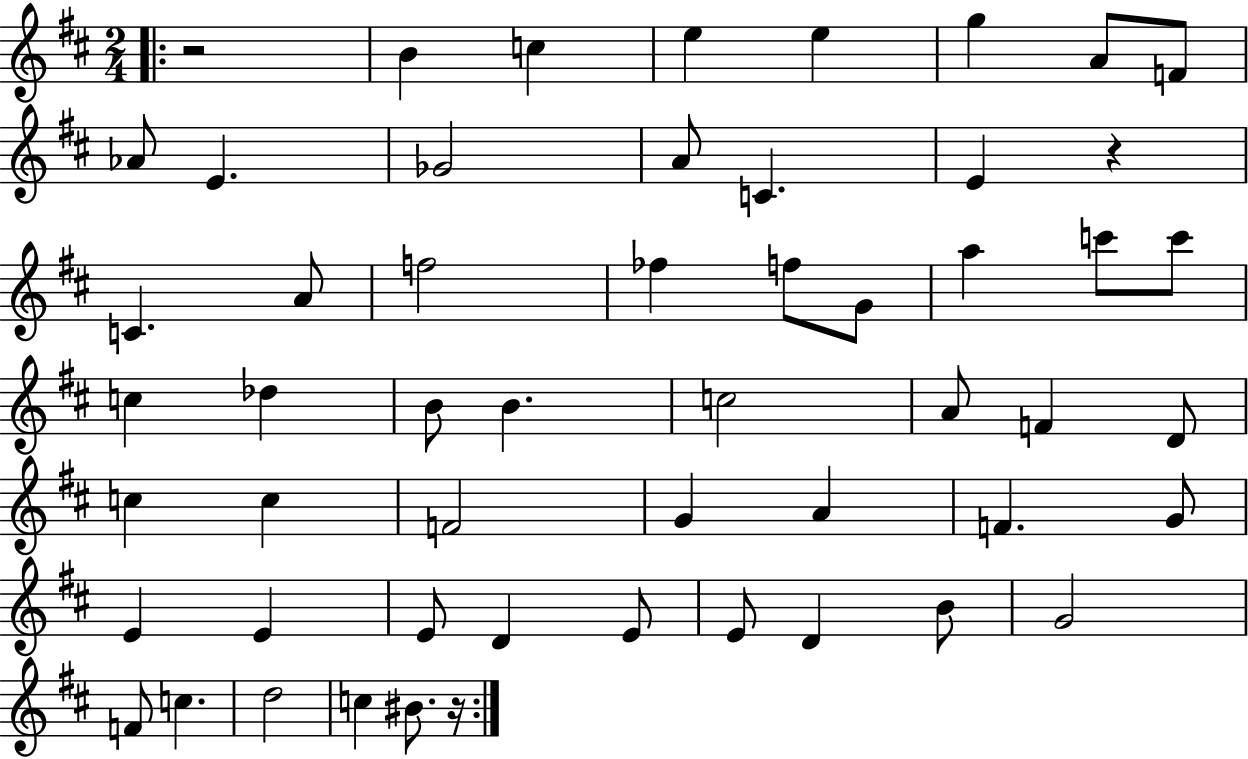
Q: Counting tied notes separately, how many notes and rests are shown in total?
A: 54